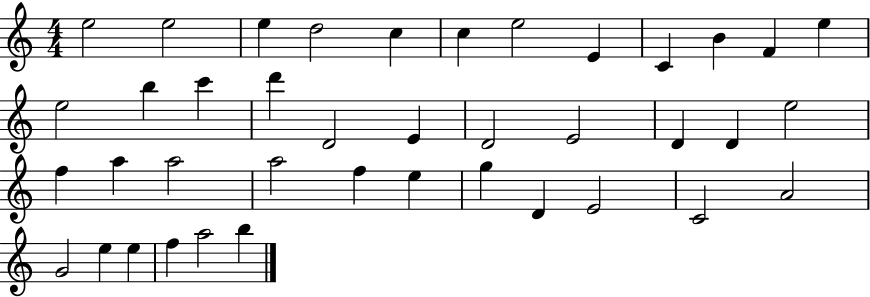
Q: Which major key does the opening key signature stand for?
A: C major